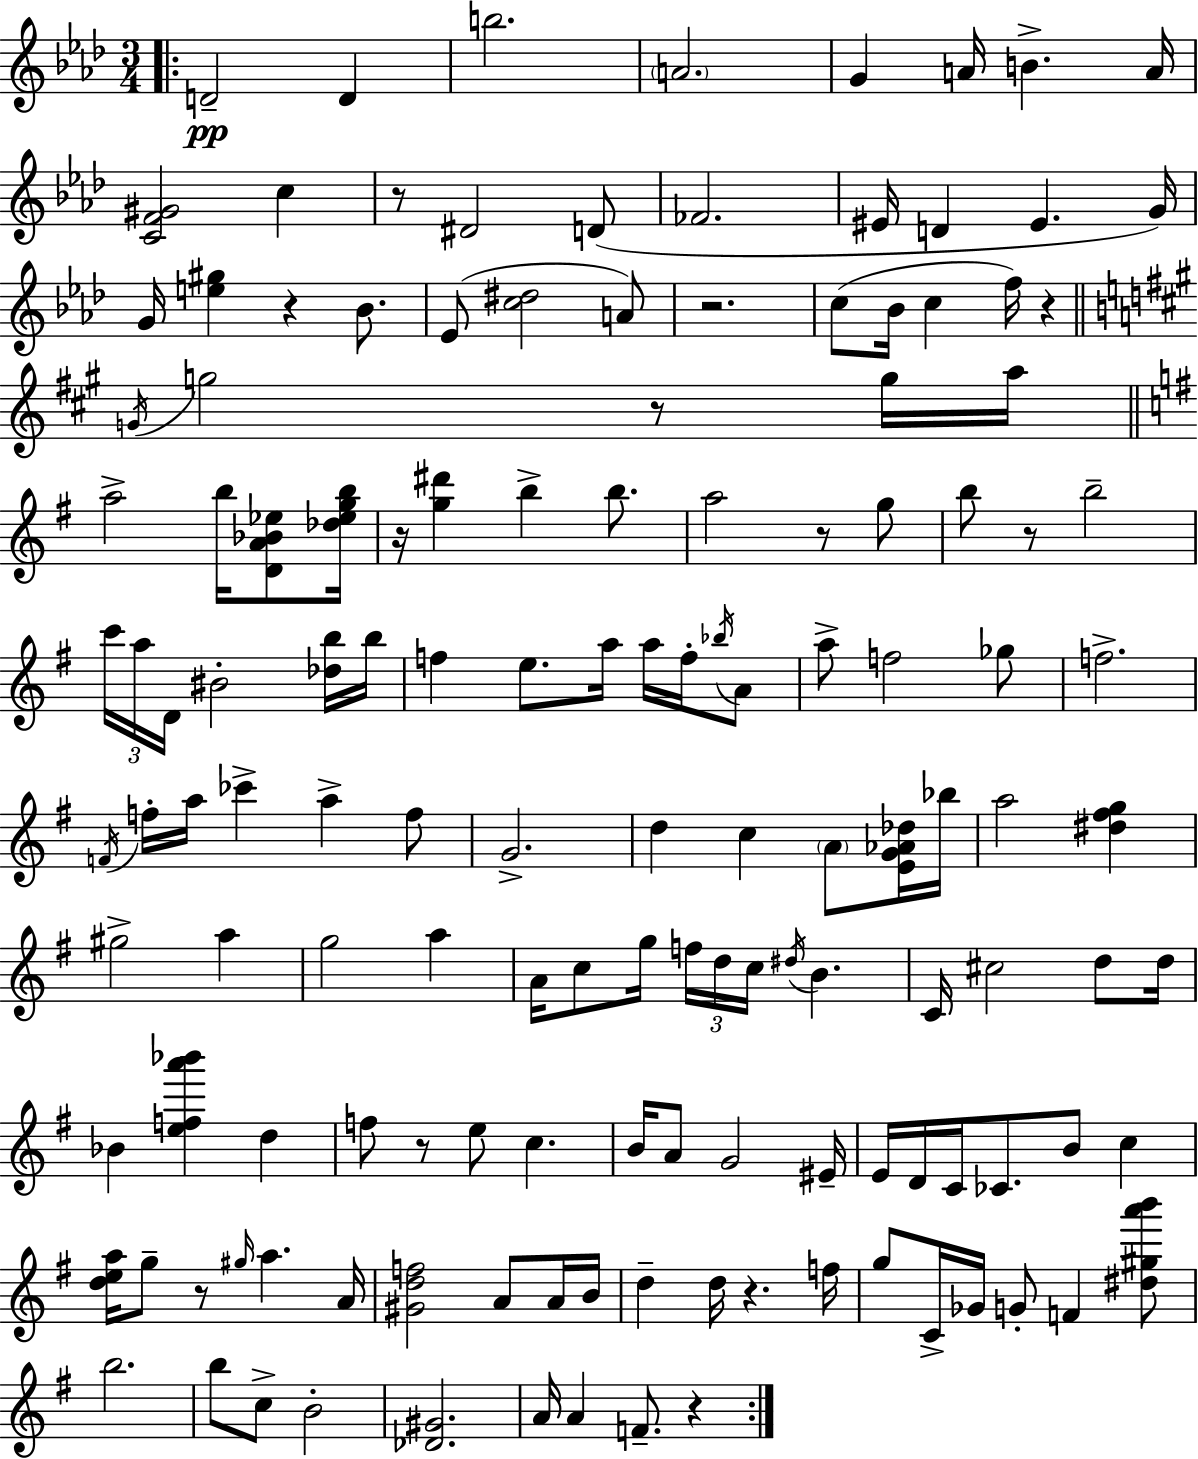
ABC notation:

X:1
T:
M:3/4
L:1/8
K:Fm
|: !pp!!tenuto!=D4 =D2 | =b6 | =A6 | G2 =A/2 !accent!=B3 =A/2 |
[CF^G]4 c2 | z ^D4 (=D | _F6 | ^E/2 =D2 ^E3 G/2) |
G/2 [=e^g]2 z2 B3/2 | (E [c^d]4 =A) | z6 | (c B/2 c2 f/2) z2 ||
K:A
{/=G/2} =g4 z =g/2 a/2 ||
K:G
!accent!a4 b/2 [DA_B_e] [_d_eg=b]/2 | z/2 [g^d']2 !accent!b2 b3/2 | a4 z g | b z !tenuto!b4 |
(3c'/2 a/2 D/2 .^B4 [_d=b]/2 =b/2 | =f2 e3/2 a/2 a/2 .=f/2 {/_b/2} A | !accent!a =f4 _g | !accent!=f6 |
{/=F/2} .=f/2 a/2 !accent!_c'2 !accent!a2 =f | !accent!G6 | d2 c2 A [EG_A_d]/2 _b/2 | a4 [^dfg]2 |
!accent!^g4 a2 | g4 a2 | A/2 c g/2 (3=f/2 d/2 c/2 {/^d/2} B3 | C/2 ^c4 d d/2 |
_B2 [e=fa'_b']2 d2 | =f z e c3 | B/2 A G4 !tenuto!^E/2 | E/2 D/2 C/2 _C3/2 B =c2 |
[dea]/2 !tenuto!g z {^g/2} a3 A/2 | [^Gd=f]4 A A/2 B/2 | !tenuto!d2 d/2 z3 =f/2 | g !accent!C/2 _G/2 .=G =F2 [^d^ga'b'] |
b6 | b !accent!c .B4 | [_D^G]6 | A/2 A2 !tenuto!=F3/2 z2 :|